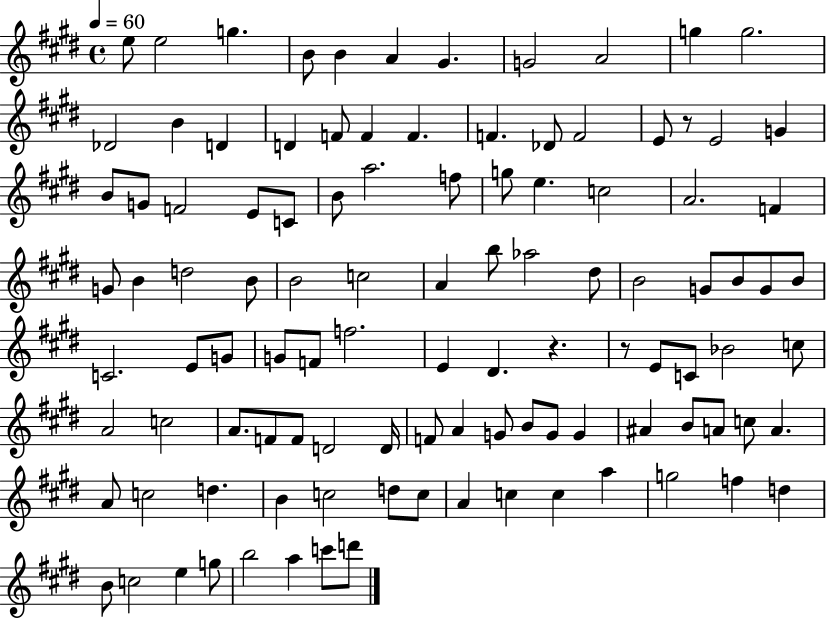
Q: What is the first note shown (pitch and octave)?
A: E5